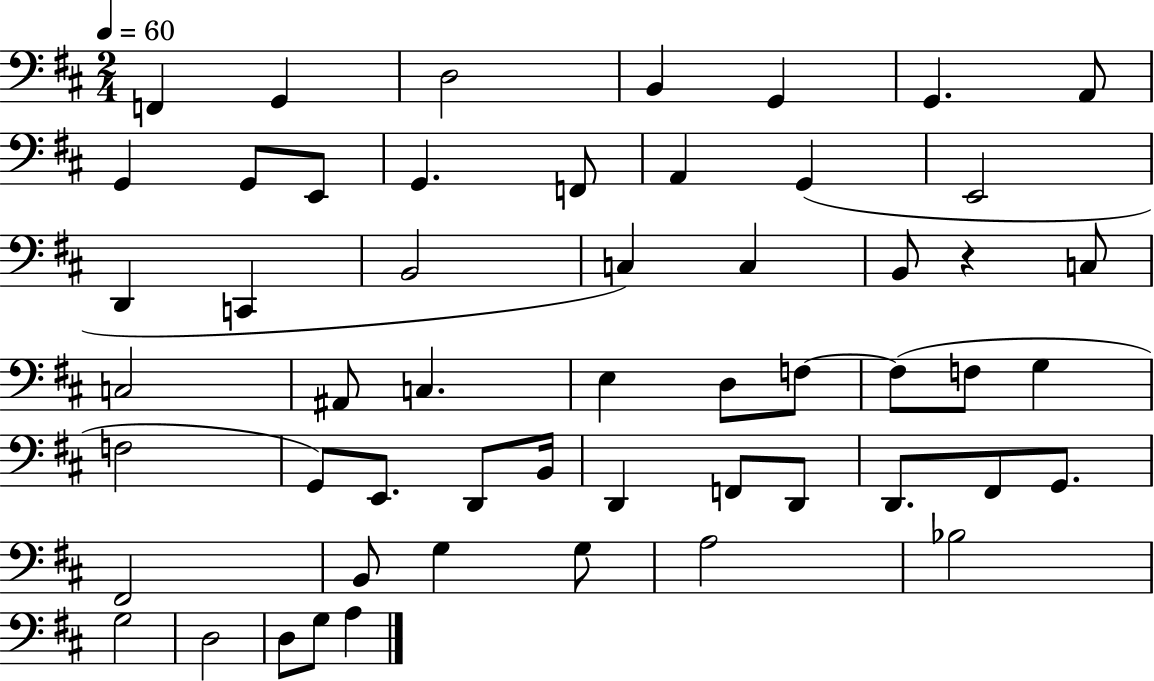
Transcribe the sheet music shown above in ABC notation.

X:1
T:
M:2/4
L:1/8
Q:1/4=60
K:D clef=bass
=F,,2 G,,2 | D,4 | B,,2 G,,2 | G,,3 A,, |
G,,2 G,, E,, | G,,3 =F,, | A,,2 (G,,2 | E,,4 |
D,,2 =C,,2 | B,,4 | =C,2) =C,2 | B,, z2 =C, |
=C,4 | ^A,, =C,3 | E,2 D, =F,- | (=F, =F, G,2 |
=F,4 | G,,) E,,3/2 D,, B,,/2 | D,,2 =F,, D,, | D,,3/2 F,, G,,3/2 |
F,,4 | B,, G,2 G, | A,4 | _B,4 |
G,4 | D,4 | D, G, A,2 |]